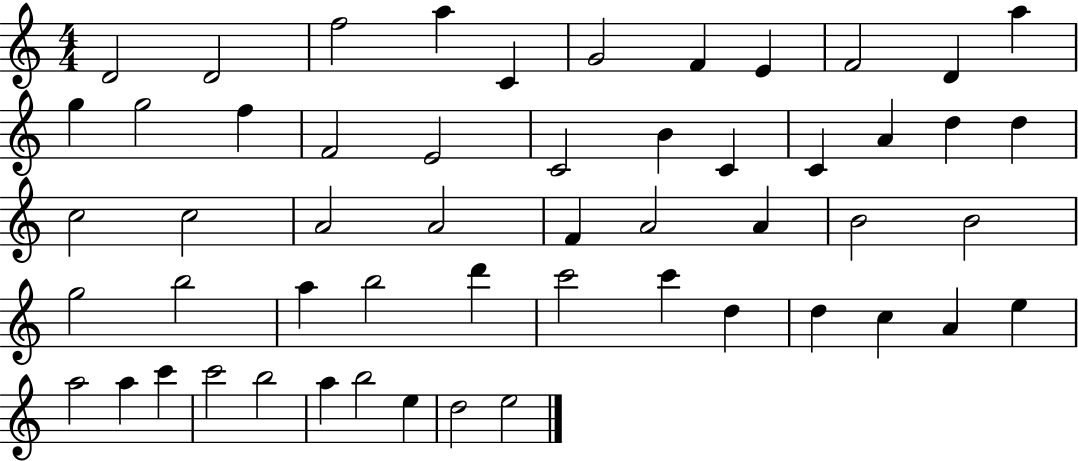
{
  \clef treble
  \numericTimeSignature
  \time 4/4
  \key c \major
  d'2 d'2 | f''2 a''4 c'4 | g'2 f'4 e'4 | f'2 d'4 a''4 | \break g''4 g''2 f''4 | f'2 e'2 | c'2 b'4 c'4 | c'4 a'4 d''4 d''4 | \break c''2 c''2 | a'2 a'2 | f'4 a'2 a'4 | b'2 b'2 | \break g''2 b''2 | a''4 b''2 d'''4 | c'''2 c'''4 d''4 | d''4 c''4 a'4 e''4 | \break a''2 a''4 c'''4 | c'''2 b''2 | a''4 b''2 e''4 | d''2 e''2 | \break \bar "|."
}